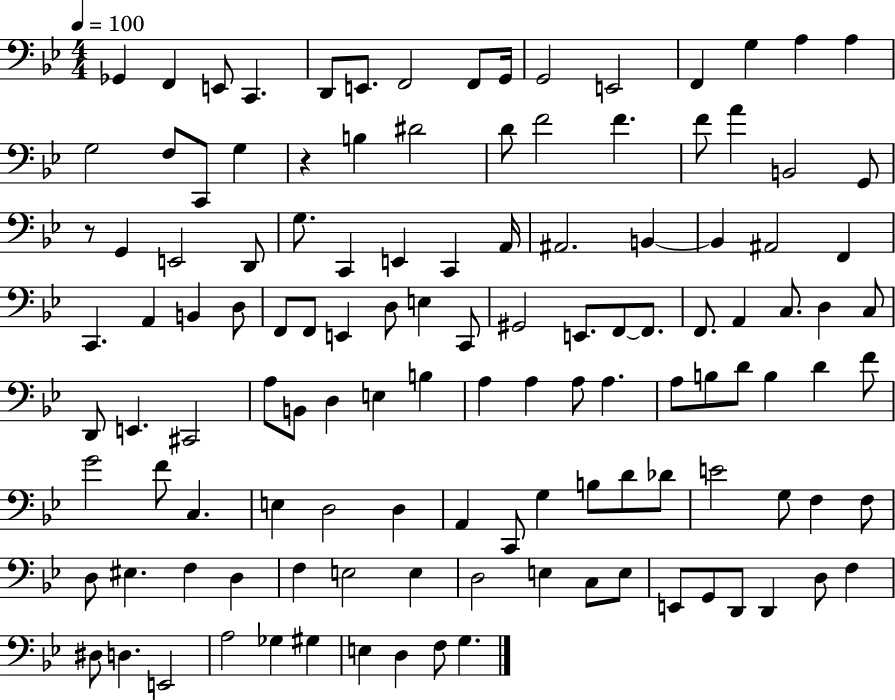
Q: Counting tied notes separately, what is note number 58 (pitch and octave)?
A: C3